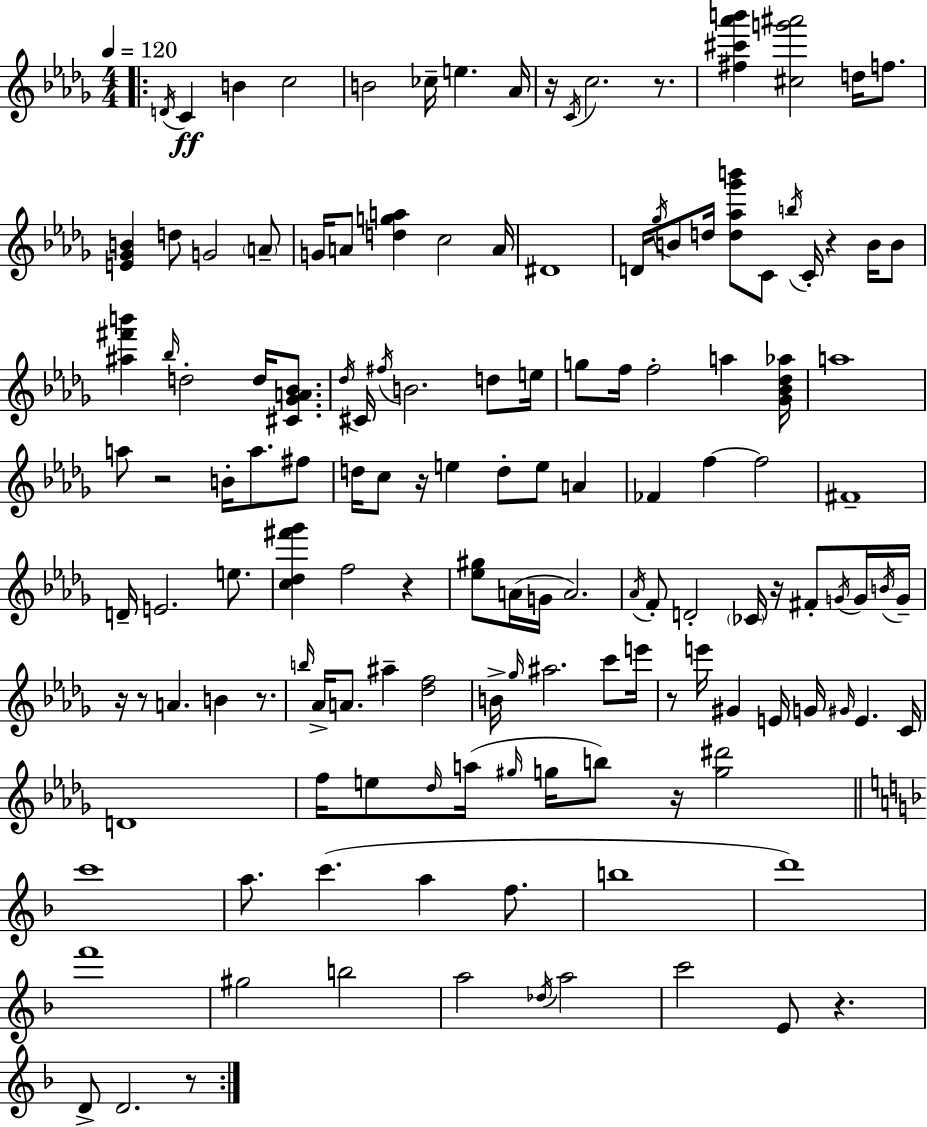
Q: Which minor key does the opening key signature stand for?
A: Bb minor